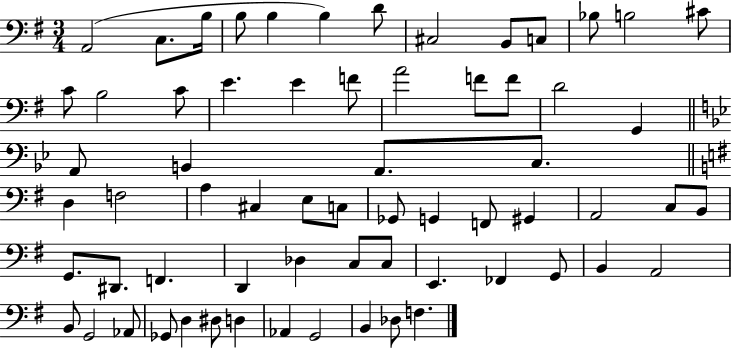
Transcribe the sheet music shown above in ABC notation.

X:1
T:
M:3/4
L:1/8
K:G clef=bass
(A,,4 C,3/2 B,/2 | B, B,2 B,2) D | ^C,4 B,, =C, | _B, =B,4 ^C |
C B,4 C | E3 E2 =F | A4 =F =F | D4 G,,2 ||
K:Bb clef=bass
A,, =B,,2 A,,3/2 C,3/2 ||
K:Em clef=bass
D,2 =F,4 | A,2 ^C,2 E, =C, | _G,, =G,,2 =F,, ^G,,2 | A,,4 C, B,, |
G,,3/2 ^D,,3/2 =F,,3 | D,,2 _D,2 C, C, | E,,3 _F,,2 G,, | B,,2 A,,4 |
B,, G,,4 _A,, | _G,, D,2 ^D, =D,2 | _A,,2 G,,4 | B,,2 _D, =F,3 |]